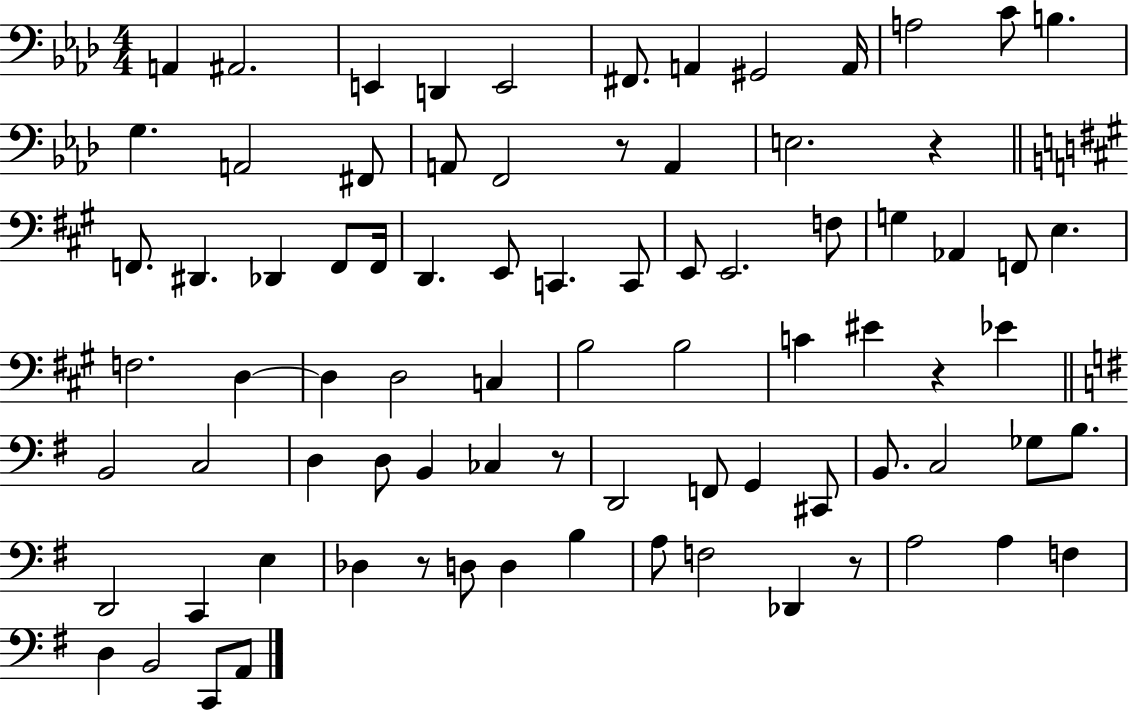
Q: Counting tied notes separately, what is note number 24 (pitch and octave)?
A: F2